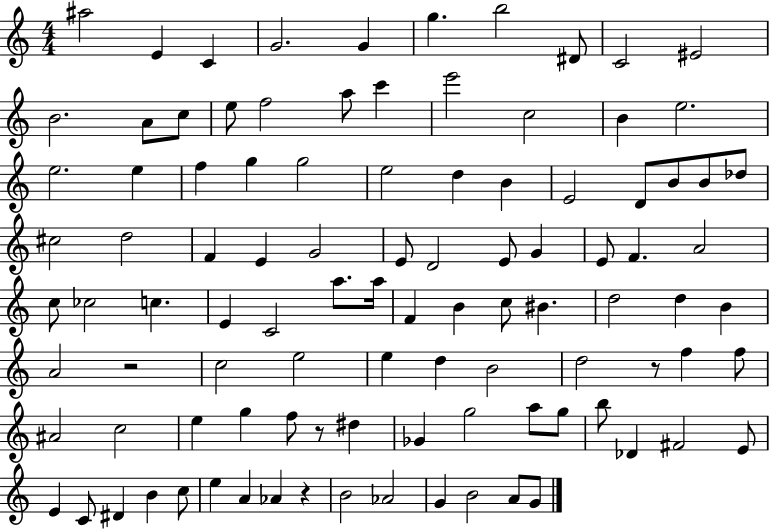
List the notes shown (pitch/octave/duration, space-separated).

A#5/h E4/q C4/q G4/h. G4/q G5/q. B5/h D#4/e C4/h E#4/h B4/h. A4/e C5/e E5/e F5/h A5/e C6/q E6/h C5/h B4/q E5/h. E5/h. E5/q F5/q G5/q G5/h E5/h D5/q B4/q E4/h D4/e B4/e B4/e Db5/e C#5/h D5/h F4/q E4/q G4/h E4/e D4/h E4/e G4/q E4/e F4/q. A4/h C5/e Cb5/h C5/q. E4/q C4/h A5/e. A5/s F4/q B4/q C5/e B#4/q. D5/h D5/q B4/q A4/h R/h C5/h E5/h E5/q D5/q B4/h D5/h R/e F5/q F5/e A#4/h C5/h E5/q G5/q F5/e R/e D#5/q Gb4/q G5/h A5/e G5/e B5/e Db4/q F#4/h E4/e E4/q C4/e D#4/q B4/q C5/e E5/q A4/q Ab4/q R/q B4/h Ab4/h G4/q B4/h A4/e G4/e